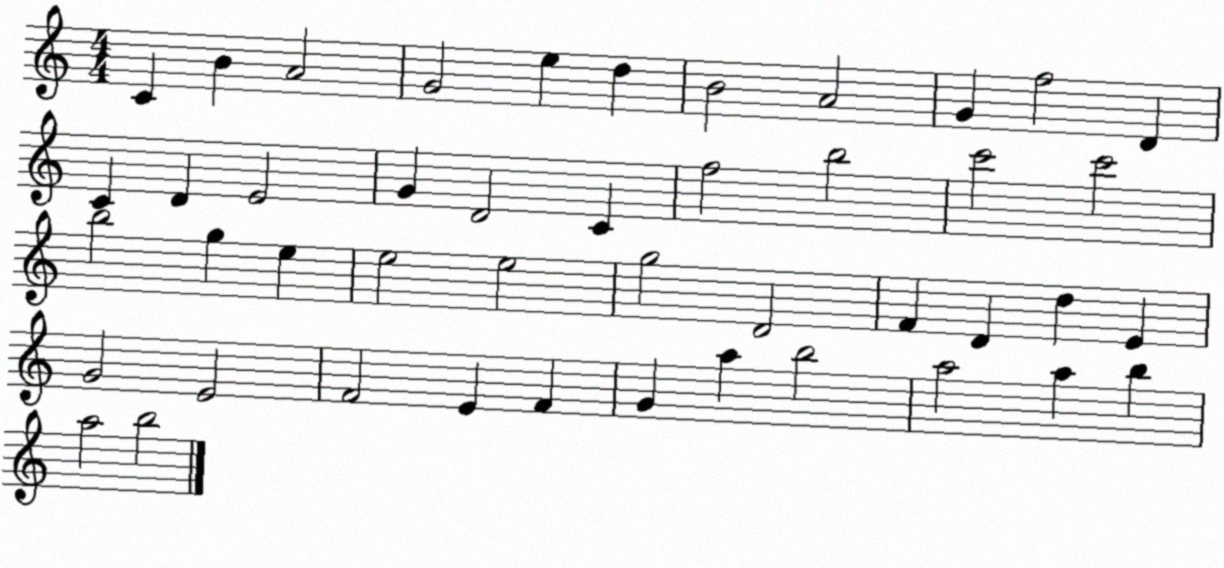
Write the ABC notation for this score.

X:1
T:
M:4/4
L:1/8
K:C
C2 B2 A4 | G4 e2 d2 | B4 A4 | G2 f4 D2 |
C2 D2 E4 | G2 D4 C2 | f4 b4 | c'4 c'4 |
b4 g2 e2 | e4 e4 | g4 D4 | F2 D2 d2 E2 |
G4 E4 | F4 E2 F2 | G2 a2 b4 | a4 a2 b2 |
a4 b4 |]